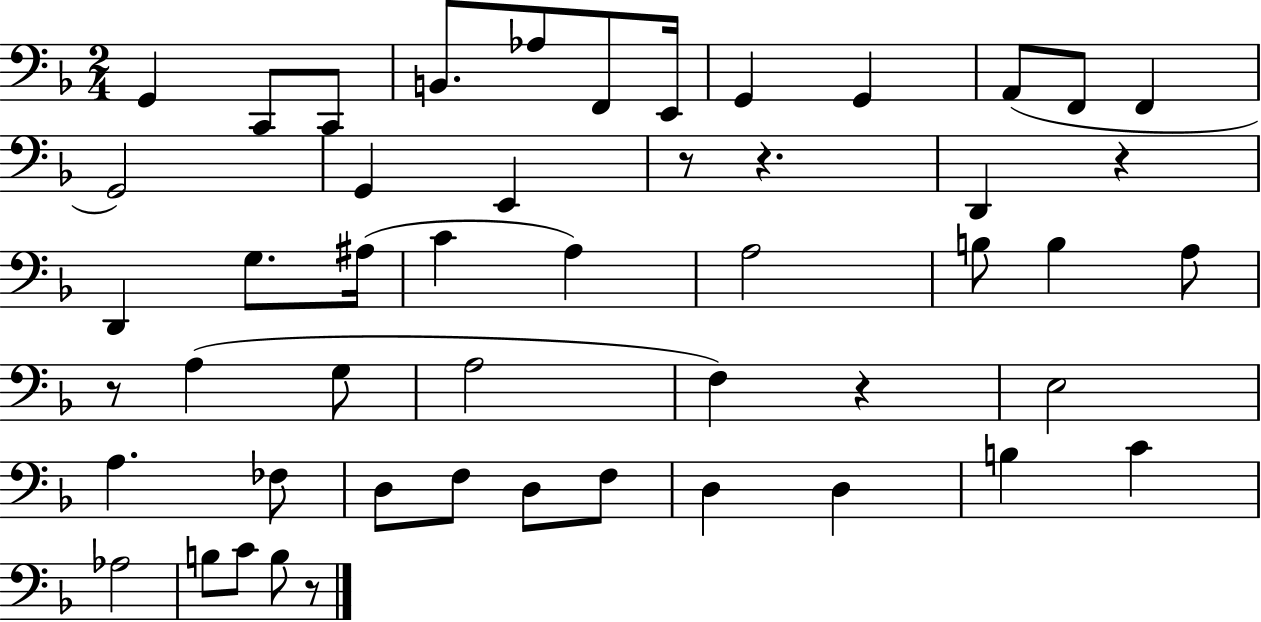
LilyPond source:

{
  \clef bass
  \numericTimeSignature
  \time 2/4
  \key f \major
  g,4 c,8 c,8 | b,8. aes8 f,8 e,16 | g,4 g,4 | a,8( f,8 f,4 | \break g,2) | g,4 e,4 | r8 r4. | d,4 r4 | \break d,4 g8. ais16( | c'4 a4) | a2 | b8 b4 a8 | \break r8 a4( g8 | a2 | f4) r4 | e2 | \break a4. fes8 | d8 f8 d8 f8 | d4 d4 | b4 c'4 | \break aes2 | b8 c'8 b8 r8 | \bar "|."
}